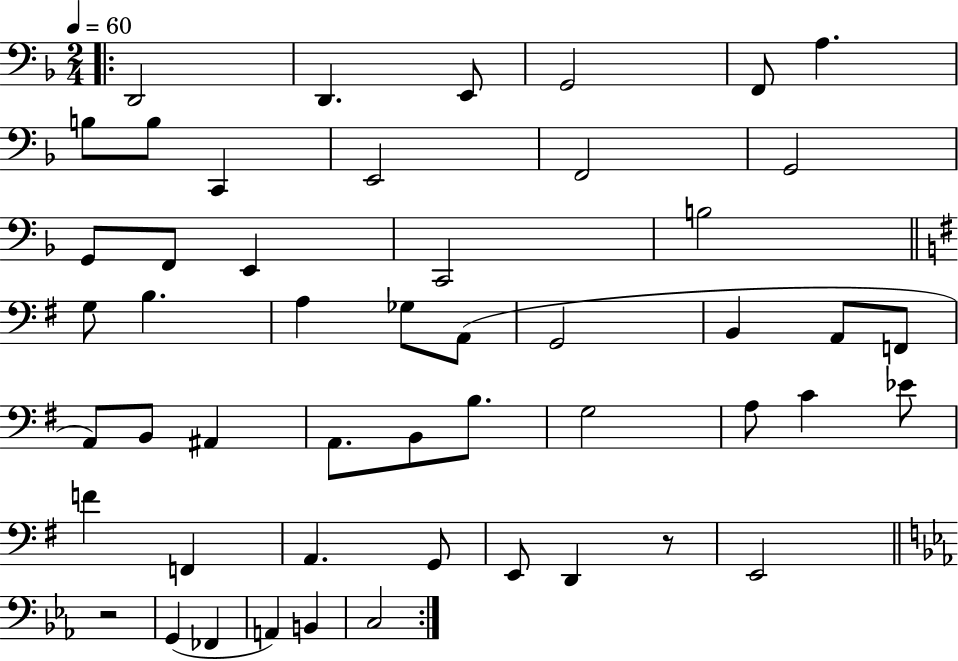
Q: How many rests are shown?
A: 2